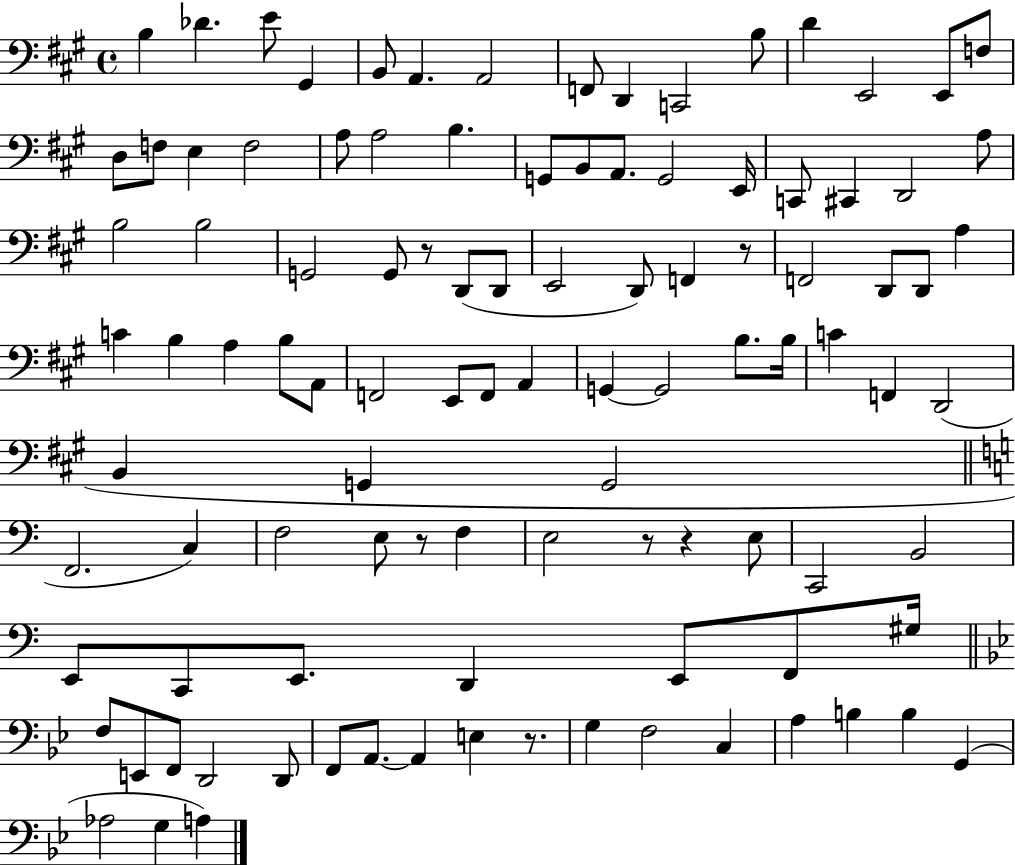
X:1
T:
M:C
L:1/8
K:A clef=bass
B,2 _D3 E G,,2 | B,, A,,3 A,,4 | =F,, D,,2 =C,,4 B, | D2 E,,4 E,, =F, |
D, =F, E,2 =F,4 | A, A,4 B,3 | =G,, B,, A,,3/2 =G,,4 E,,/2 | =C,, ^C,,2 D,,4 A, |
B,4 B,4 | =G,,4 =G,, z (D,, D,, | E,,4 D,,) =F,,2 z | =F,,4 D,, D,, A,2 |
=C2 B,2 A,2 B, A,, | =F,,4 E,, =F,, A,,2 | =G,,2- =G,,4 B,3/2 B,/2 | =C2 =F,,2 (D,,4 |
B,,2 =G,,2 =G,,4 ||
K:C clef=bass
F,,6 C,2) | F,4 E, z F,2 | E,4 z z2 E, | C,,4 B,,4 |
E,, C,, E,,3/2 D,,2 E,, F,, ^G,/2 ||
K:Gm clef=bass
F, =E,, F,, D,,4 D,, | F,, A,,3/2- A,,2 =E,2 z3/2 | G,2 F,4 C,2 | A,2 =B,2 =B,2 (G,,2 |
_A,4 G,2 =A,2) |]